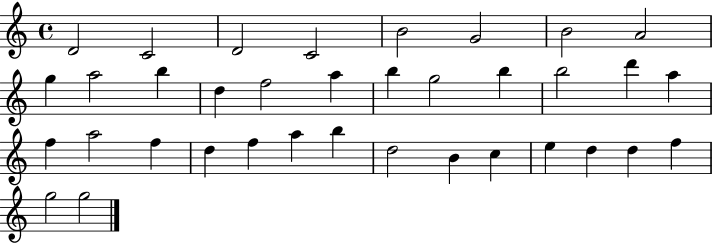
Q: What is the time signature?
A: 4/4